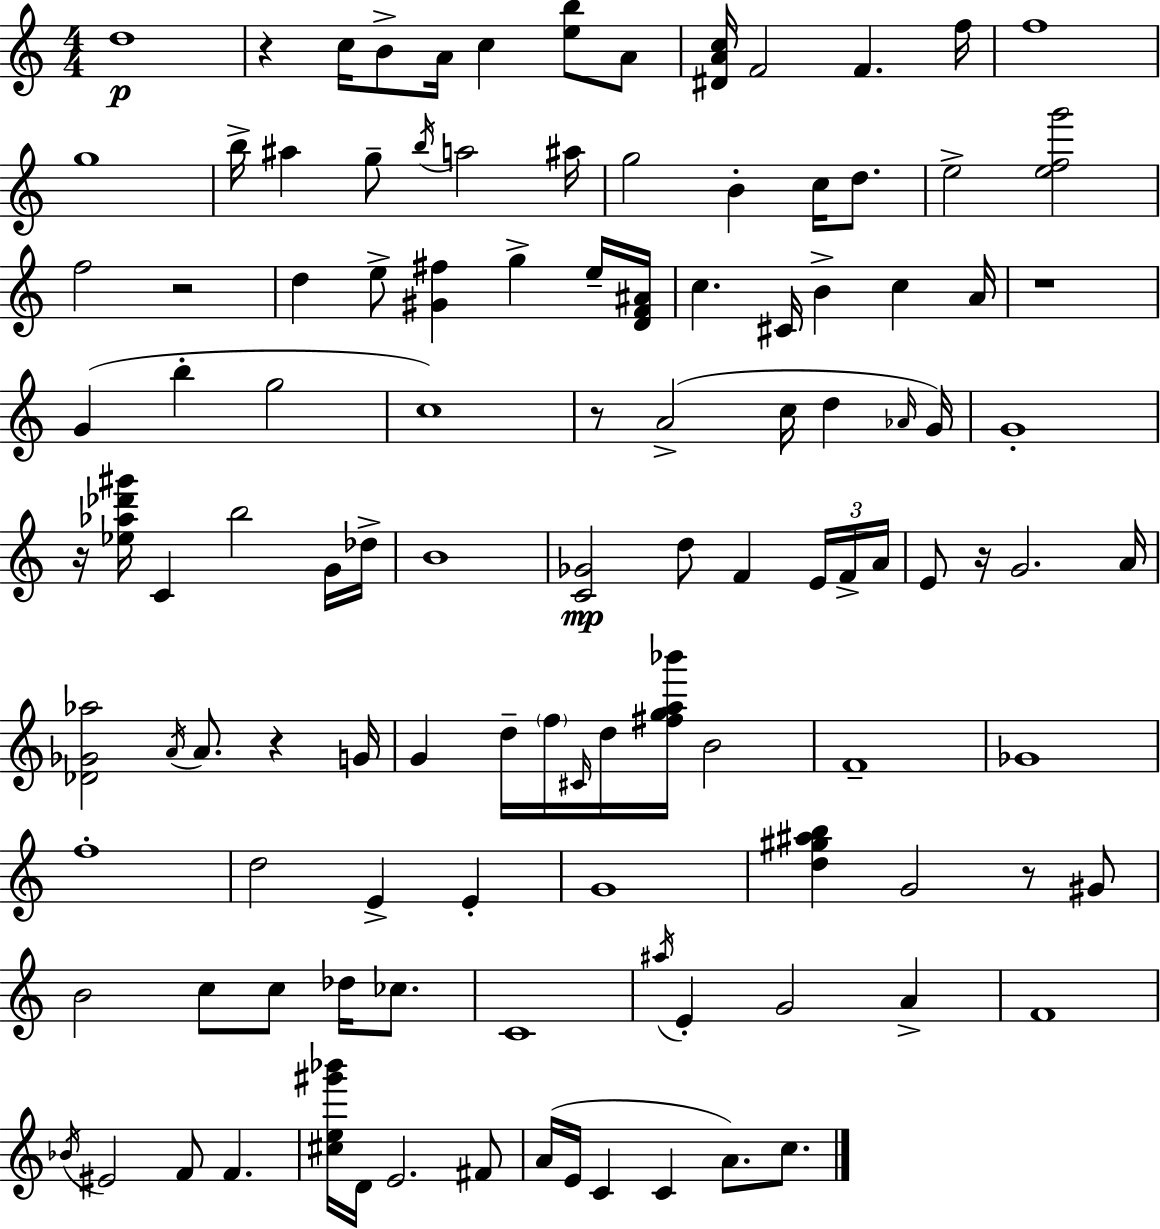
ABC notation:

X:1
T:
M:4/4
L:1/8
K:C
!p!d8 | z2 c/2 !accent!B A/2 c2 [eb] A | [^DAc]/2 F4 F3 f/2 | f8 |
g8 | !accent!b/2 ^a2 !tenuto!g {/b/2} =a4 ^a/2 | g4 .B2 c/2 d3/2 | !accent!e4 [efg']4 |
f4 z4 | d2 !accent!e [^G^f]2 !accent!=g2 !tenuto!e/2 [D=F^A]/2 | c3 ^C/2 !accent!B2 =c2 A/2 | z8 |
(G2 .b2 g4 | c8) | z (!accent!A4 c/2 d2 {_A/2} G/2) | .G8 |
z/2 [_e_a_d'^g']/2 C2 b4 =G/2 !accent!_d/2 | B8 | !mp![C_G]4 d F2 (3E/2 !accent!F/2 A/2 | E z/2 G6 A/2 |
[_D_G_a]4 {/=A/2} =A3/2 z2 =G/2 | G2 !tenuto!d/2 f/2 {^C/2} d/2 [^fga_b']/2 =B4 | !tenuto!F8 | _G8 |
.f8 | d4 !accent!E2 .E2 | G8 | [d^g^ab]2 =G4 z ^G |
B4 c c _d/2 _c3/2 | C8 | {/^a/2} .E2 G4 !accent!=A2 | F8 |
{/_B/2} ^E4 F F3 | [^ce^g'_b']/2 D/2 E6 ^F | (A/2 E/2 C2 C2 A3/2) c3/2 |]